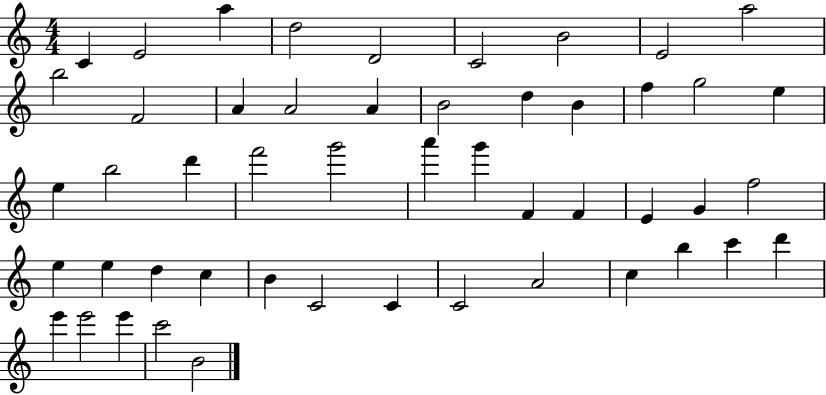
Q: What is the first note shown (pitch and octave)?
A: C4